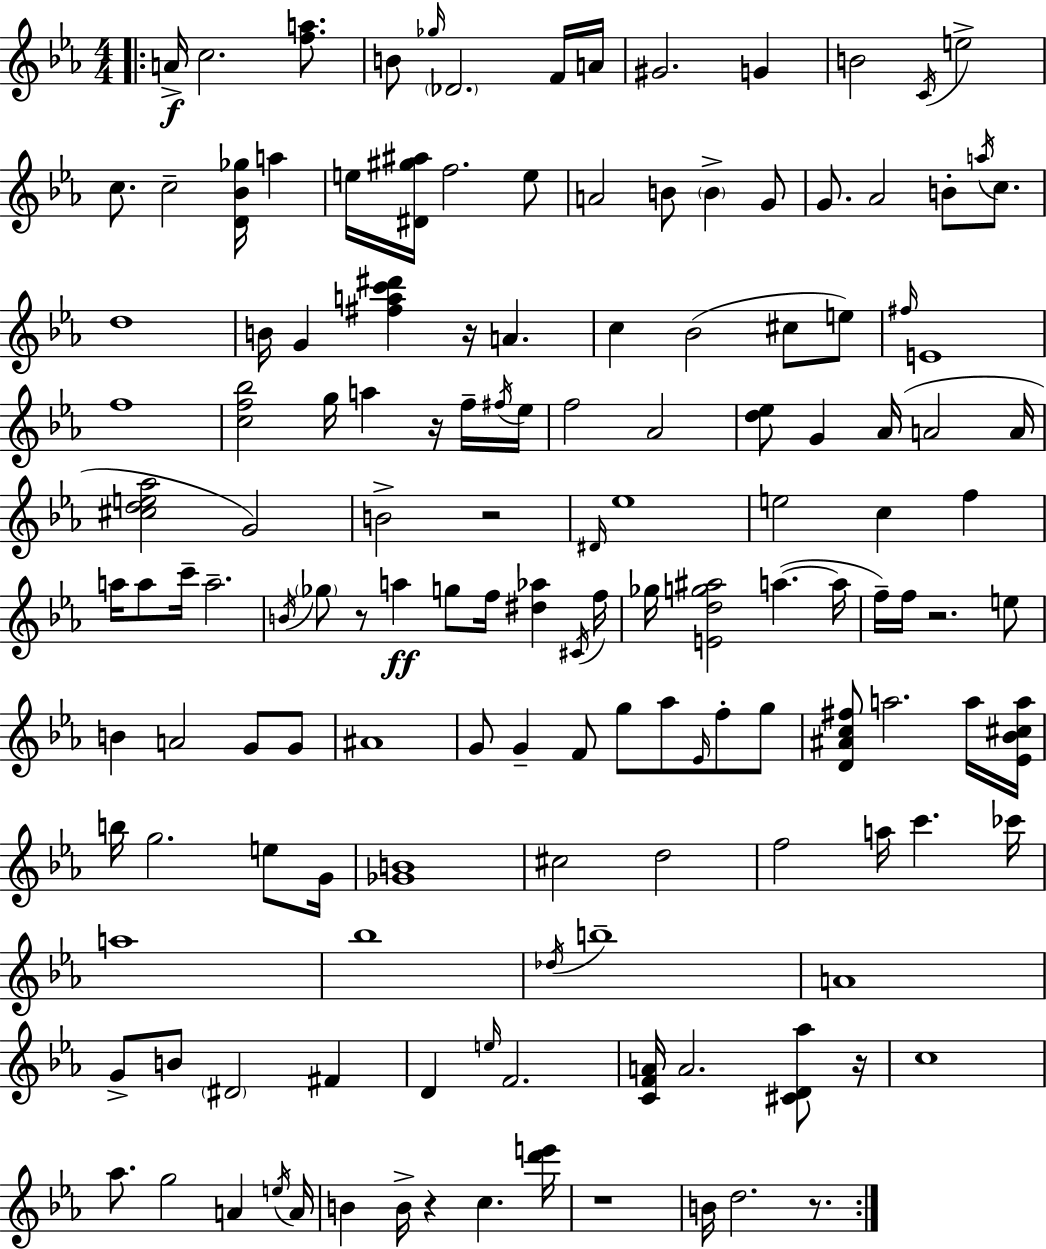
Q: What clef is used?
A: treble